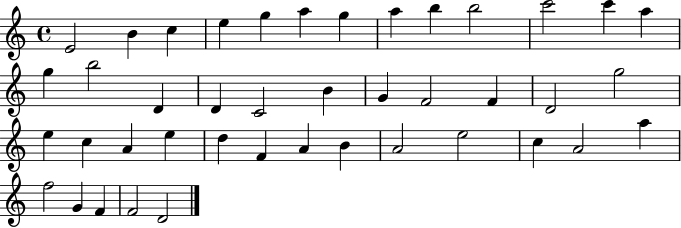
E4/h B4/q C5/q E5/q G5/q A5/q G5/q A5/q B5/q B5/h C6/h C6/q A5/q G5/q B5/h D4/q D4/q C4/h B4/q G4/q F4/h F4/q D4/h G5/h E5/q C5/q A4/q E5/q D5/q F4/q A4/q B4/q A4/h E5/h C5/q A4/h A5/q F5/h G4/q F4/q F4/h D4/h